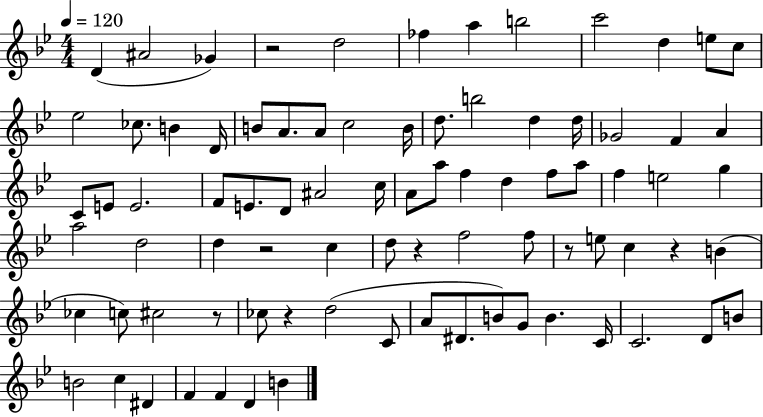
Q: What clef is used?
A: treble